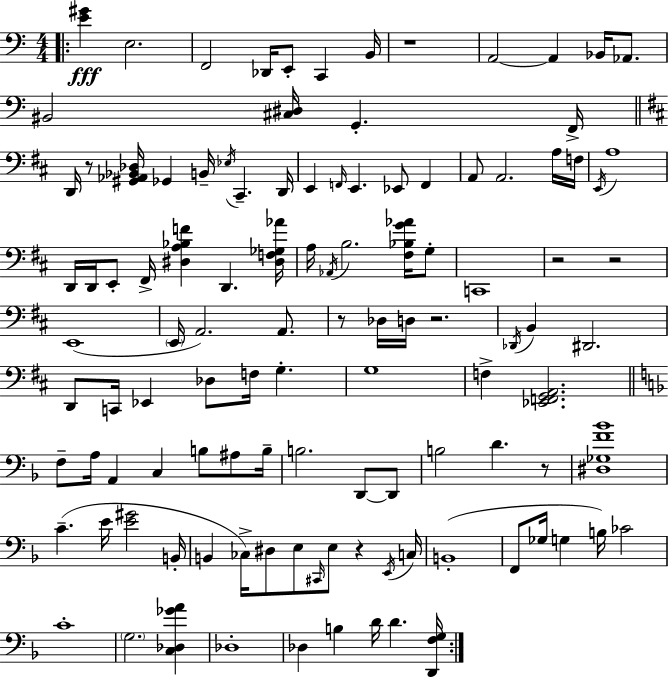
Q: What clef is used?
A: bass